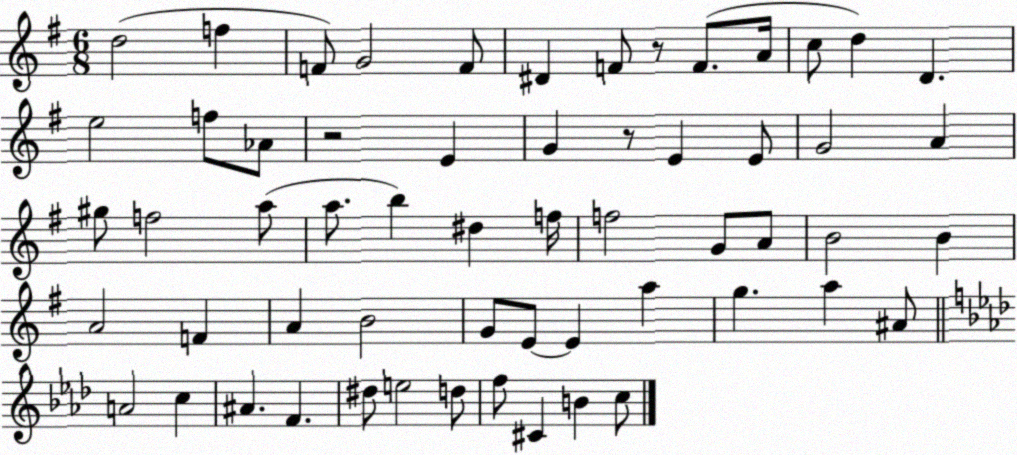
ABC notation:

X:1
T:
M:6/8
L:1/8
K:G
(d4 =f2 | =F) G4 =F | ^D2 =F z (=F3/2 A/2 | c d2) D3 |
e4 =f _A | z4 E2 | G2 z E2 E | G4 A2 |
^g =f4 (a | a3/2 b2) ^d2 =f/2 | =f4 G A | B4 B2 |
A4 =F2 | A2 B4 | G E- E2 a2 | g3 a2 ^A ||
K:Ab
=A4 c2 | ^A3 F3 | ^d =e4 =d | f ^C2 =B2 =c |]